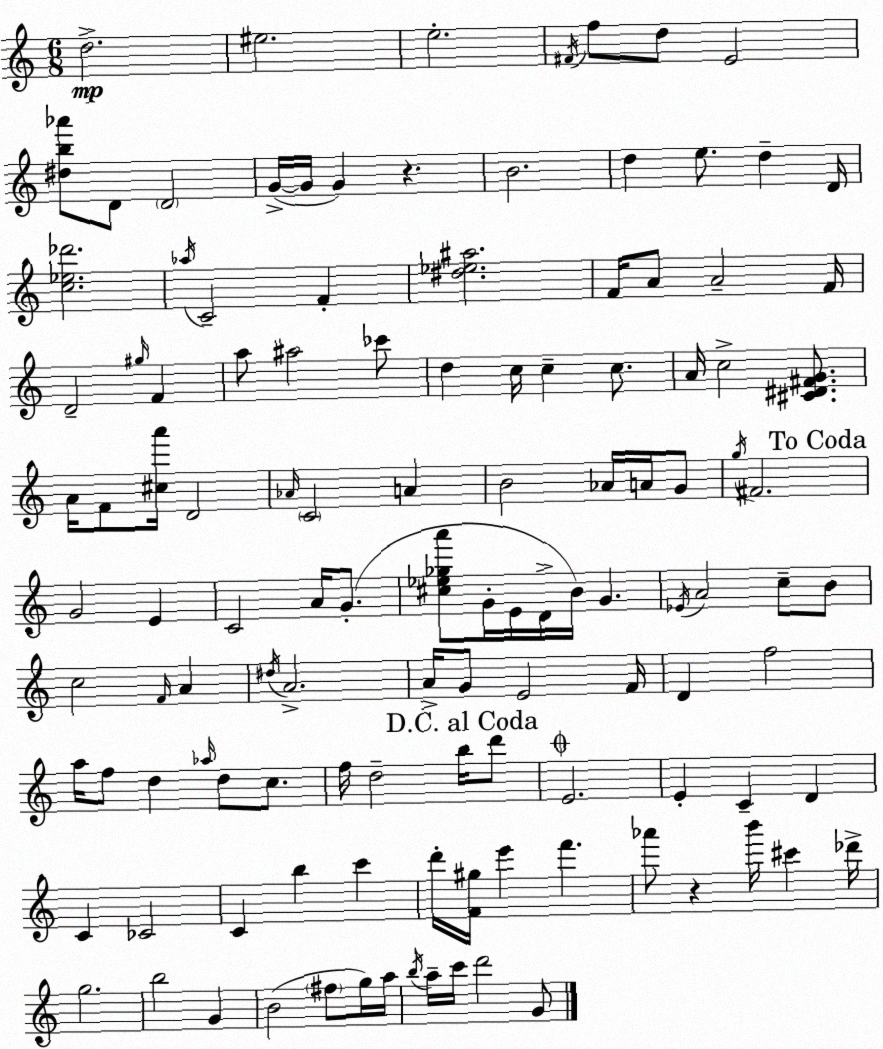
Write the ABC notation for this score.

X:1
T:
M:6/8
L:1/8
K:C
!mp!!accent!d6 | ^e6 | .e6 | {/^F/2} =f d E4 |
[^db_a'] =D =D4 | (!accent!G/2- G/2 G2) z3 | B6 | d2 e3/2 !tenuto!d2 D/2 |
[c_e_d']6 | {/_a/2} !tenuto!C4 .F2 | [^d_e^a]6 | F/2 A !tenuto!A4 F/2 |
!tenuto!D4 {^g/2} F2 | a ^a4 _c' | d2 c/2 !tenuto!c2 c3/2 | A/2 !accent!c4 [^C^D^FG]3/2 |
A/2 F [^ca']/2 D4 | {_A/2} C4 =A2 | B4 _A/2 =A/2 G | {/g/2} ^F6 "^To Coda"|
G4 E2 | C4 A/2 (.G3/2 | [^c_e_ga'] .=G/2 =E/2 !accent!D/2 B/2) =G3 | {/_E/2} A4 !tenuto!c B |
c4 {F/2} A2 | {/^d/2} !accent!A6 | !accent!A/2 G E4 F/2 | D2 f4 |
a/2 f d2 {_a/2} d c3/2 | f/2 !tenuto!d4 b/2 d' "^D.C. al Coda"| !coda!E6 | .E2 !tenuto!C2 D2 |
C2 _C4 | C2 b2 c'2 | .d'/2 [F^g]/2 e'2 f'3 | _a' z2 b'/2 ^c'2 !accent!_d'/2 |
g6 | b4 G2 | (B4 ^f g/2) a/2 | {/b/2} !tenuto!a/2 c'/2 d'4 G |]